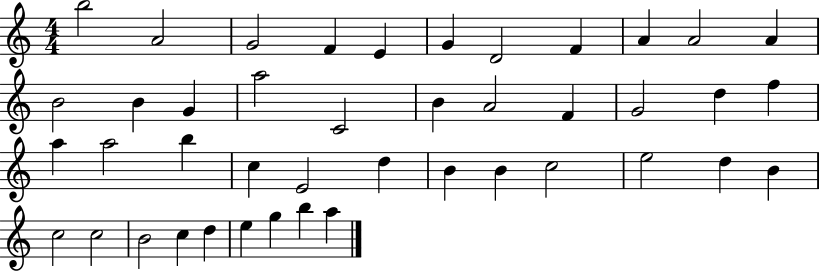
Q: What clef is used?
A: treble